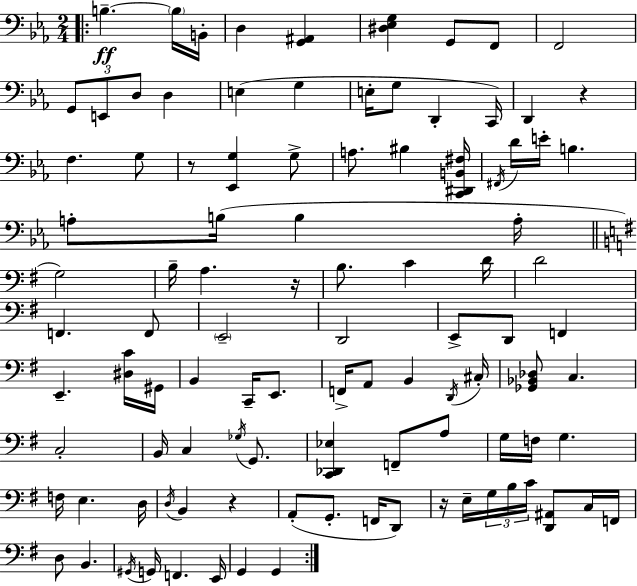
B3/q. B3/s B2/s D3/q [G2,A#2]/q [D#3,Eb3,G3]/q G2/e F2/e F2/h 3(G2/e E2/e D3/e) D3/q E3/q G3/q E3/s G3/e D2/q C2/s D2/q R/q F3/q. G3/e R/e [Eb2,G3]/q G3/e A3/e. B#3/q [C2,D#2,B2,F#3]/s {F#2/s} D4/s E4/s B3/q. A3/e B3/s B3/q A3/s G3/h B3/s A3/q. R/s B3/e. C4/q D4/s D4/h F2/q. F2/e E2/h D2/h E2/e D2/e F2/q E2/q. [D#3,C4]/s G#2/s B2/q C2/s E2/e. F2/s A2/e B2/q {D2/s} C#3/s [Gb2,Bb2,Db3]/e C3/q. C3/h B2/s C3/q {Gb3/s} G2/e. [C2,Db2,Eb3]/q F2/e A3/e G3/s F3/s G3/q. F3/s E3/q. D3/s {D3/s} B2/q R/q A2/e G2/e. F2/s D2/e R/s E3/s 3(G3/s B3/s C4/s) [D2,A#2]/e C3/s F2/s D3/e B2/q. {G#2/s} G2/s F2/q. E2/s G2/q G2/q